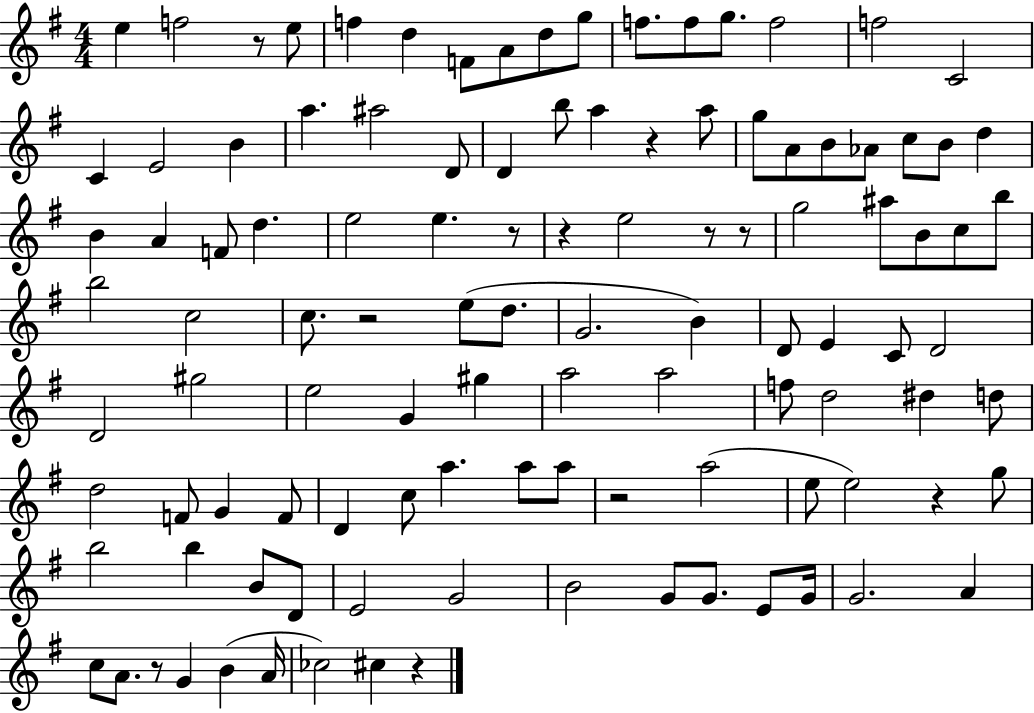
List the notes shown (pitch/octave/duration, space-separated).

E5/q F5/h R/e E5/e F5/q D5/q F4/e A4/e D5/e G5/e F5/e. F5/e G5/e. F5/h F5/h C4/h C4/q E4/h B4/q A5/q. A#5/h D4/e D4/q B5/e A5/q R/q A5/e G5/e A4/e B4/e Ab4/e C5/e B4/e D5/q B4/q A4/q F4/e D5/q. E5/h E5/q. R/e R/q E5/h R/e R/e G5/h A#5/e B4/e C5/e B5/e B5/h C5/h C5/e. R/h E5/e D5/e. G4/h. B4/q D4/e E4/q C4/e D4/h D4/h G#5/h E5/h G4/q G#5/q A5/h A5/h F5/e D5/h D#5/q D5/e D5/h F4/e G4/q F4/e D4/q C5/e A5/q. A5/e A5/e R/h A5/h E5/e E5/h R/q G5/e B5/h B5/q B4/e D4/e E4/h G4/h B4/h G4/e G4/e. E4/e G4/s G4/h. A4/q C5/e A4/e. R/e G4/q B4/q A4/s Cb5/h C#5/q R/q